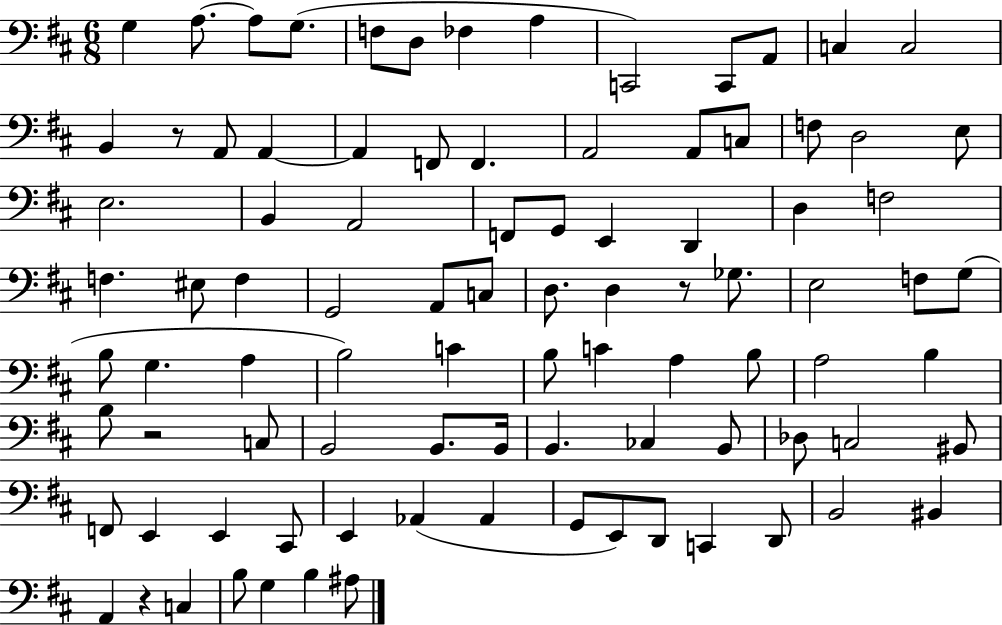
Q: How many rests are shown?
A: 4